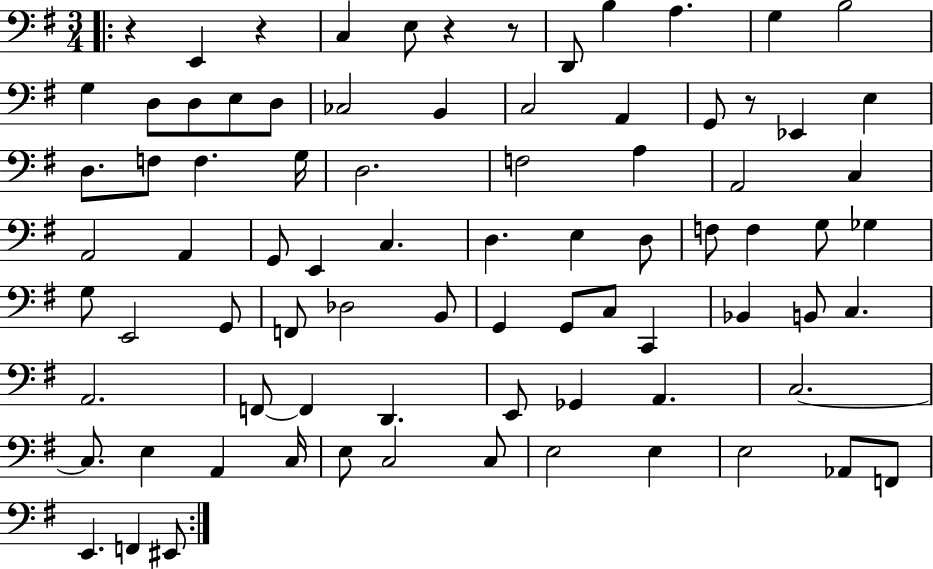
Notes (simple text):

R/q E2/q R/q C3/q E3/e R/q R/e D2/e B3/q A3/q. G3/q B3/h G3/q D3/e D3/e E3/e D3/e Cb3/h B2/q C3/h A2/q G2/e R/e Eb2/q E3/q D3/e. F3/e F3/q. G3/s D3/h. F3/h A3/q A2/h C3/q A2/h A2/q G2/e E2/q C3/q. D3/q. E3/q D3/e F3/e F3/q G3/e Gb3/q G3/e E2/h G2/e F2/e Db3/h B2/e G2/q G2/e C3/e C2/q Bb2/q B2/e C3/q. A2/h. F2/e F2/q D2/q. E2/e Gb2/q A2/q. C3/h. C3/e. E3/q A2/q C3/s E3/e C3/h C3/e E3/h E3/q E3/h Ab2/e F2/e E2/q. F2/q E#2/e